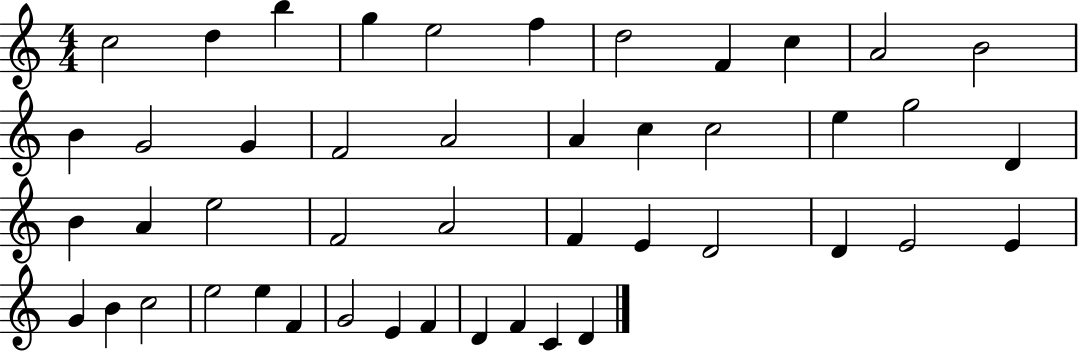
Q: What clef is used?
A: treble